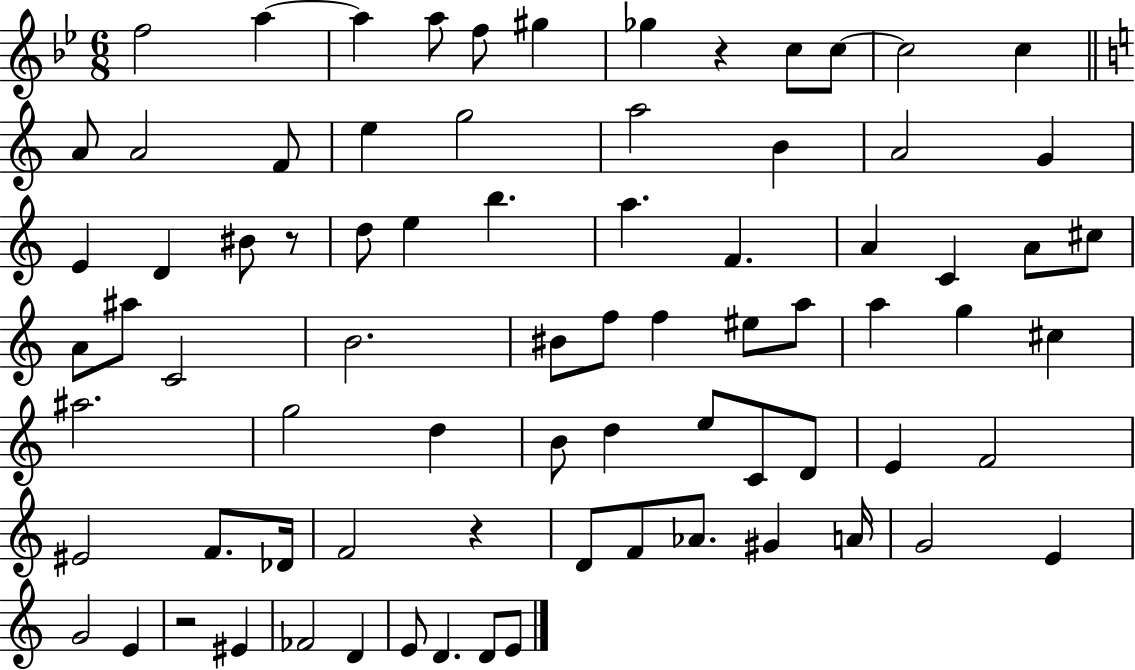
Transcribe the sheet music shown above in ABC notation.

X:1
T:
M:6/8
L:1/8
K:Bb
f4 a2- | a2 a f ^g2 | _g2 z2 c c- | c4 c2 ||
K:Am
A A4 F | e2 g4 | a4 B2 | A4 G2 |
E2 D2 ^B z | d e2 b3 | a3 F3 | A2 C2 A ^c |
A ^a C4 | B6 | ^B f f2 ^e a | a2 g2 ^c2 |
^a6 | g4 d2 | B d2 e C D | E2 F4 |
^E4 F3/2 _D/2 | F4 z2 | D F _A3/2 ^G2 =A/2 | G4 E2 |
G4 E2 | z4 ^E2 | _F4 D2 | E D3 D E |]